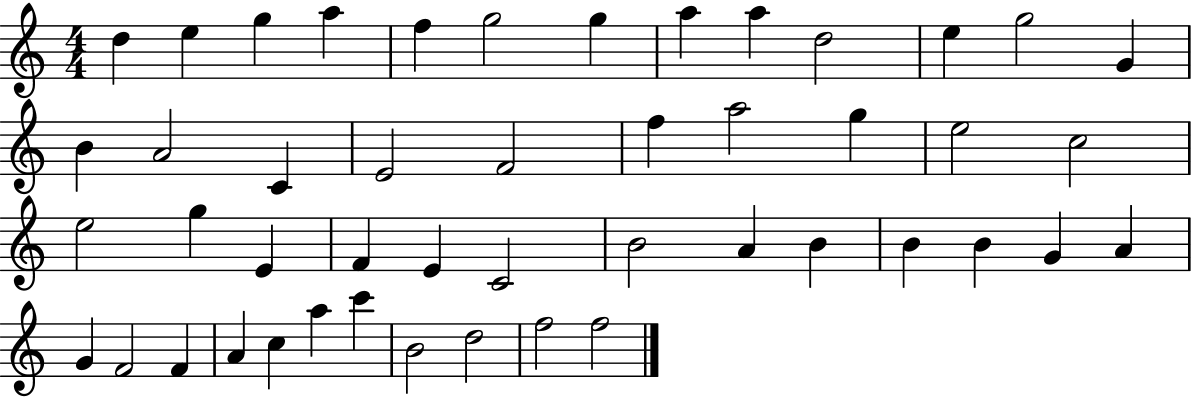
D5/q E5/q G5/q A5/q F5/q G5/h G5/q A5/q A5/q D5/h E5/q G5/h G4/q B4/q A4/h C4/q E4/h F4/h F5/q A5/h G5/q E5/h C5/h E5/h G5/q E4/q F4/q E4/q C4/h B4/h A4/q B4/q B4/q B4/q G4/q A4/q G4/q F4/h F4/q A4/q C5/q A5/q C6/q B4/h D5/h F5/h F5/h